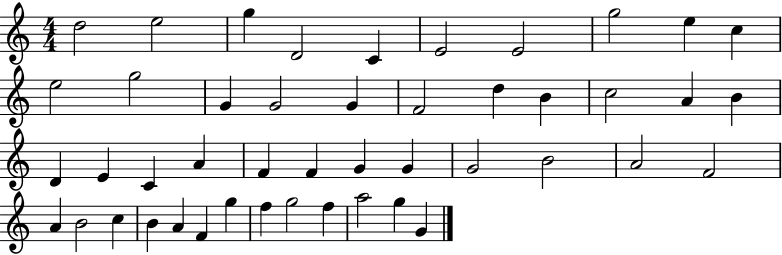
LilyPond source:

{
  \clef treble
  \numericTimeSignature
  \time 4/4
  \key c \major
  d''2 e''2 | g''4 d'2 c'4 | e'2 e'2 | g''2 e''4 c''4 | \break e''2 g''2 | g'4 g'2 g'4 | f'2 d''4 b'4 | c''2 a'4 b'4 | \break d'4 e'4 c'4 a'4 | f'4 f'4 g'4 g'4 | g'2 b'2 | a'2 f'2 | \break a'4 b'2 c''4 | b'4 a'4 f'4 g''4 | f''4 g''2 f''4 | a''2 g''4 g'4 | \break \bar "|."
}